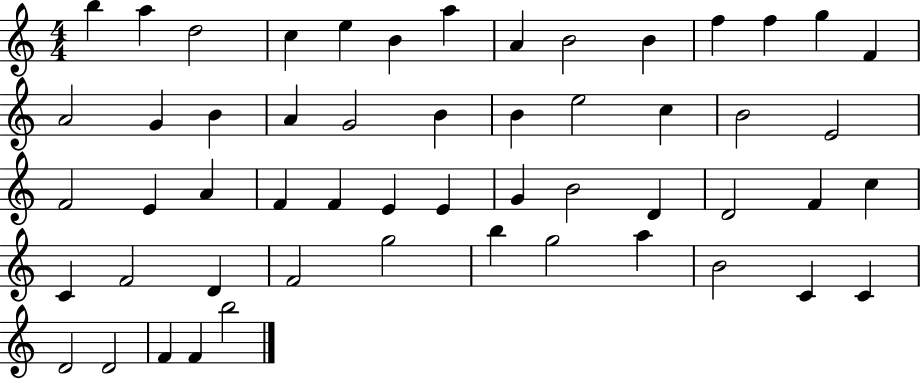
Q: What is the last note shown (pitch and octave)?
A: B5